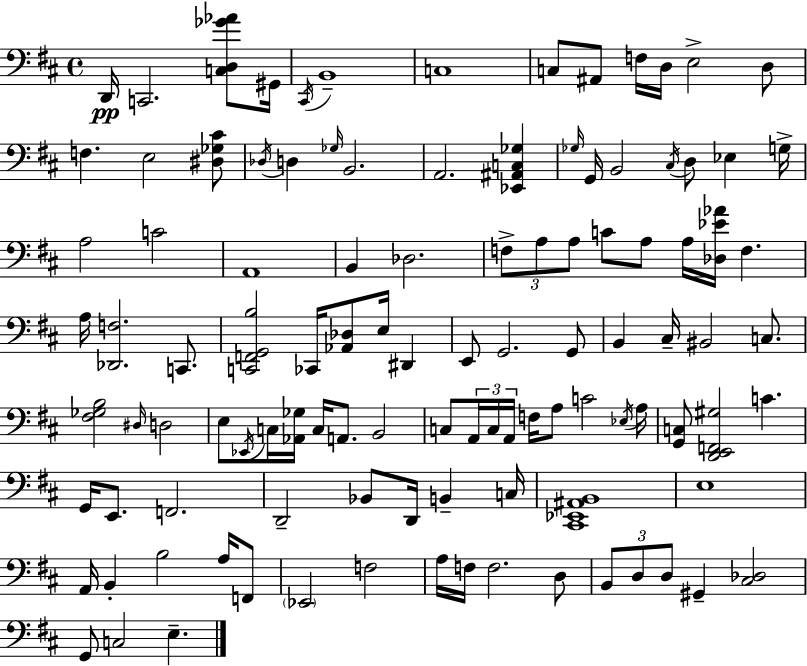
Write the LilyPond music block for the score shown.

{
  \clef bass
  \time 4/4
  \defaultTimeSignature
  \key d \major
  d,16\pp c,2. <c d ges' aes'>8 gis,16 | \acciaccatura { cis,16 } b,1-- | c1 | c8 ais,8 f16 d16 e2-> d8 | \break f4. e2 <dis ges cis'>8 | \acciaccatura { des16 } d4 \grace { ges16 } b,2. | a,2. <ees, ais, c ges>4 | \grace { ges16 } g,16 b,2 \acciaccatura { cis16 } d8 ees4 g16-> | \break a2 c'2 | a,1 | b,4 des2. | \tuplet 3/2 { f8-> a8 a8 } c'8 a8 a16 <des ees' aes'>16 f4. | \break a16 <des, f>2. c,8. | <c, f, g, b>2 ces,16 <aes, des>8 e16 dis,4 | e,8 g,2. g,8 | b,4 cis16-- bis,2 c8. | \break <fis ges b>2 \grace { dis16 } d2 | e8 \acciaccatura { ees,16 } c16 <aes, ges>16 c16 a,8. b,2 | c8 \tuplet 3/2 { a,16 c16 a,16 } f16 a8 c'2 \acciaccatura { ees16 } a16 | <g, c>8 <d, e, f, gis>2 c'4. | \break g,16 e,8. f,2. | d,2-- bes,8 d,16 b,4-- c16 | <cis, ees, ais, b,>1 | e1 | \break a,16 b,4-. b2 a16 f,8 | \parenthesize ees,2 f2 | a16 f16 f2. d8 | \tuplet 3/2 { b,8 d8 d8 } gis,4-- <cis des>2 | \break g,8 c2 e4.-- | \bar "|."
}